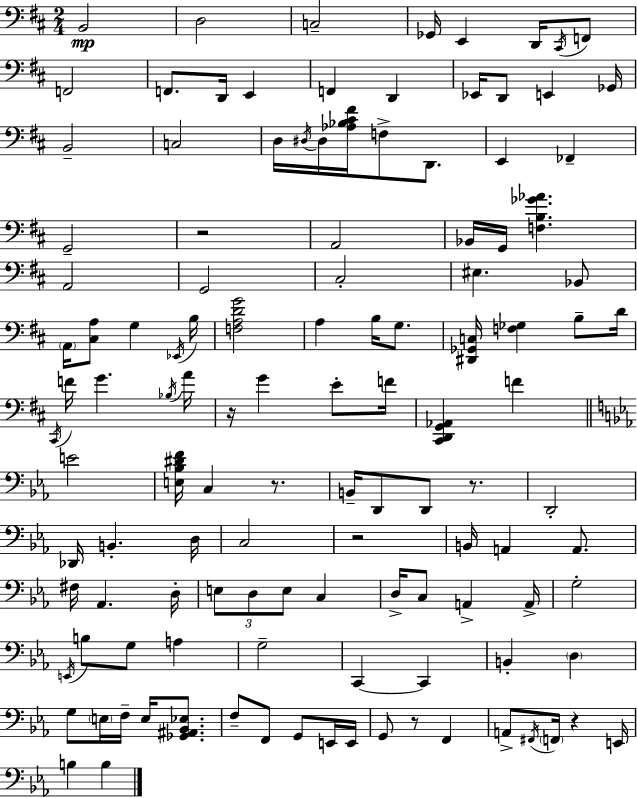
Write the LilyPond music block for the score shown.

{
  \clef bass
  \numericTimeSignature
  \time 2/4
  \key d \major
  b,2\mp | d2 | c2-- | ges,16 e,4 d,16 \acciaccatura { cis,16 } f,8 | \break f,2 | f,8. d,16 e,4 | f,4 d,4 | ees,16 d,8 e,4 ges,16 | \break b,2-- | c2 | d16 \acciaccatura { dis16 } dis16 <aes bes cis' fis'>16 f8-> d,8. | e,4 fes,4-- | \break g,2-- | r2 | a,2 | bes,16 g,16 <f b ges' aes'>4. | \break a,2 | g,2 | cis2-. | eis4. bes,8 | \break \parenthesize a,16 <cis a>8 g4 \acciaccatura { ees,16 } b16 | <f a d' g'>2 | a4 b16 g8. | <dis, ges, c>16 <f ges>4 b8-- d'16 | \break \acciaccatura { cis,16 } f'16 g'4. \acciaccatura { bes16 } a'16 | r16 g'4 e'8-. f'16 | <cis, d, g, aes,>4 f'4 | \bar "||" \break \key ees \major e'2 | <e bes dis' f'>16 c4 r8. | b,16-- d,8 d,8 r8. | d,2-. | \break des,16 b,4.-. d16 | c2 | r2 | b,16 a,4 a,8. | \break fis16 aes,4. d16-. | \tuplet 3/2 { e8 d8 e8 } c4 | d16-> c8 a,4-> a,16-> | g2-. | \break \acciaccatura { e,16 } b8 g8 a4 | g2-- | c,4~ c,4 | b,4-. \parenthesize d4 | \break g8 \parenthesize e16 f16-- e16 <ges, ais, bes, ees>8. | f8-- f,8 g,8 e,16 e,16 | g,8 r8 f,4 | a,8-> \acciaccatura { fis,16 } \parenthesize f,16 r4 e,16 | \break b4 b4 | \bar "|."
}